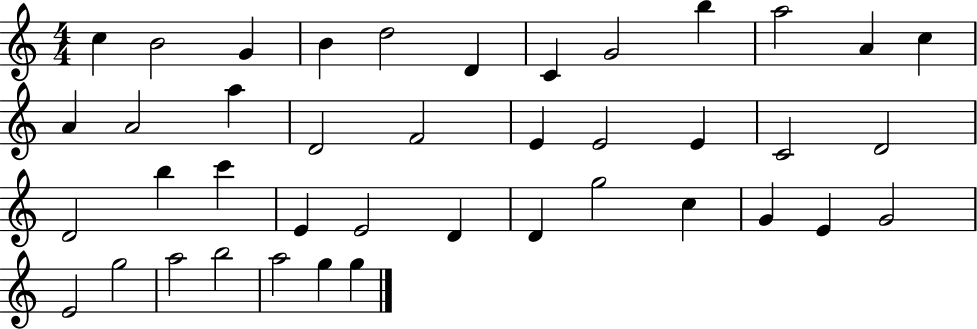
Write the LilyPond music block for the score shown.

{
  \clef treble
  \numericTimeSignature
  \time 4/4
  \key c \major
  c''4 b'2 g'4 | b'4 d''2 d'4 | c'4 g'2 b''4 | a''2 a'4 c''4 | \break a'4 a'2 a''4 | d'2 f'2 | e'4 e'2 e'4 | c'2 d'2 | \break d'2 b''4 c'''4 | e'4 e'2 d'4 | d'4 g''2 c''4 | g'4 e'4 g'2 | \break e'2 g''2 | a''2 b''2 | a''2 g''4 g''4 | \bar "|."
}